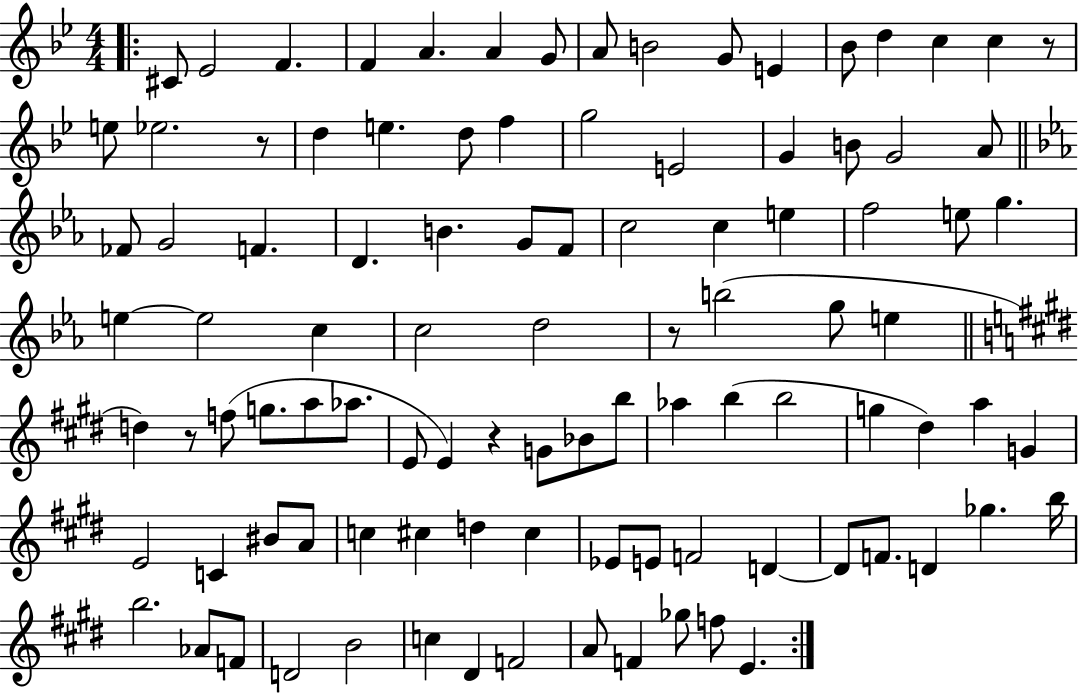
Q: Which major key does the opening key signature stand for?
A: Bb major